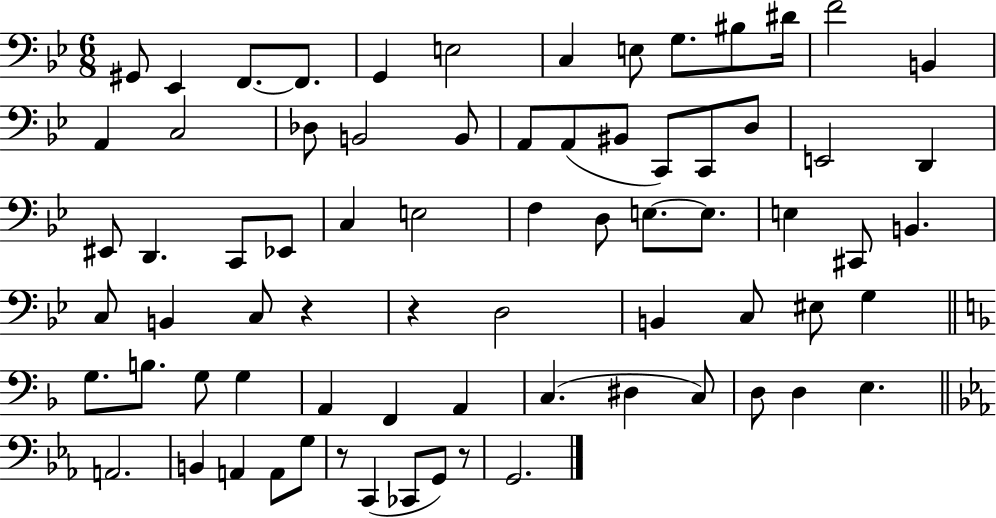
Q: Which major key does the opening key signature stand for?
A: Bb major